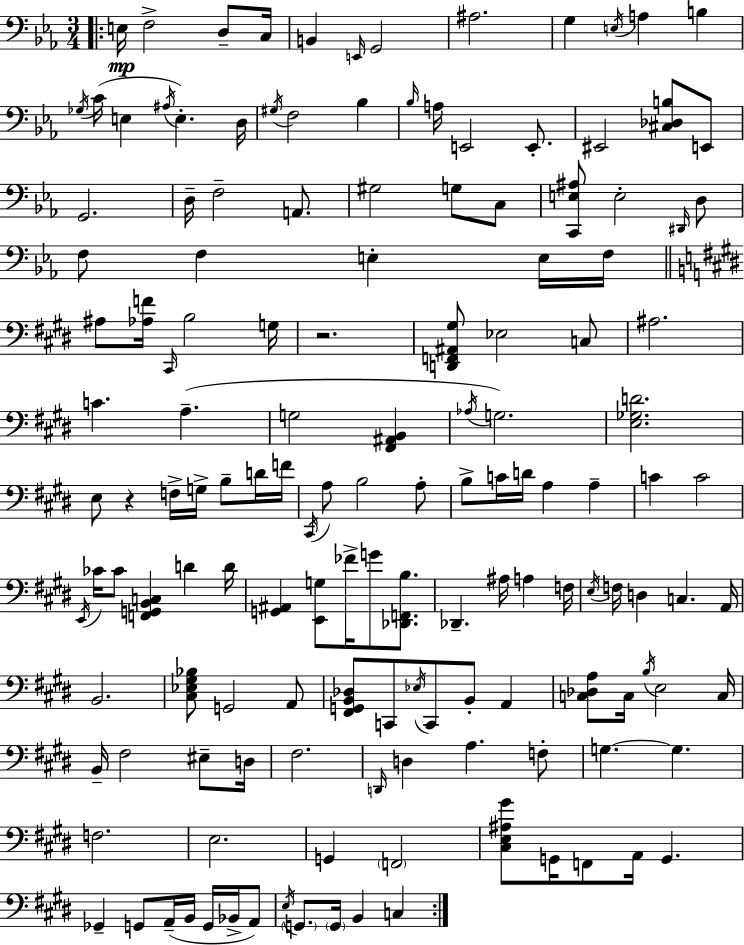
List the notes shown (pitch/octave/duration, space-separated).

E3/s F3/h D3/e C3/s B2/q {E2/s} G2/h A#3/h. G3/q {E3/s} A3/q B3/q {Gb3/s} C4/s E3/q {A#3/s} E3/q. D3/s {G#3/s} F3/h Bb3/q {Bb3/s} A3/s E2/h E2/e. E#2/h [C#3,Db3,B3]/e E2/e G2/h. D3/s F3/h A2/e. G#3/h G3/e C3/e [C2,E3,A#3]/e E3/h {D#2/s} D3/e F3/e F3/q E3/q E3/s F3/s A#3/e [Ab3,F4]/s {C#2/s} B3/h G3/s R/h. [D2,F2,A#2,G#3]/e Eb3/h C3/e A#3/h. C4/q. A3/q. G3/h [F#2,A#2,B2]/q {Ab3/s} G3/h. [E3,Gb3,D4]/h. E3/e R/q F3/s G3/s B3/e D4/s F4/s {C#2/s} A3/e B3/h A3/e B3/e C4/s D4/s A3/q A3/q C4/q C4/h {E2/s} Cb4/s Cb4/e [F2,G2,B2,C3]/q D4/q D4/s [G2,A#2]/q [E2,G3]/e Fb4/s G4/e [Db2,F2,B3]/e. Db2/q. A#3/s A3/q F3/s {E3/s} F3/s D3/q C3/q. A2/s B2/h. [C#3,Eb3,G#3,Bb3]/e G2/h A2/e [F#2,G2,B2,Db3]/e C2/e {Eb3/s} C2/e B2/e A2/q [C3,Db3,A3]/e C3/s {B3/s} E3/h C3/s B2/s F#3/h E#3/e D3/s F#3/h. {D2/s} D3/q A3/q. F3/e G3/q. G3/q. F3/h. E3/h. G2/q F2/h [C#3,E3,A#3,G#4]/e G2/s F2/e A2/s G2/q. Gb2/q G2/e A2/s B2/s G2/s Bb2/s A2/e {E3/s} G2/e. G2/s B2/q C3/q